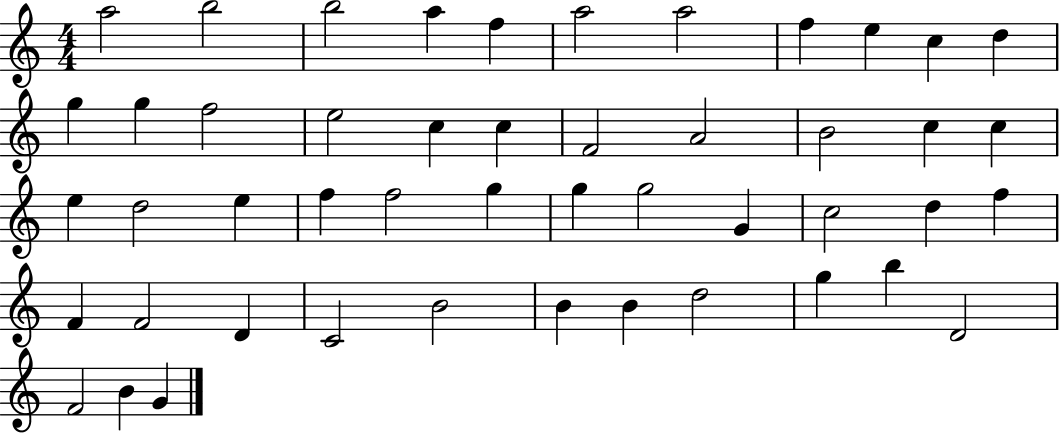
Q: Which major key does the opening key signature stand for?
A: C major